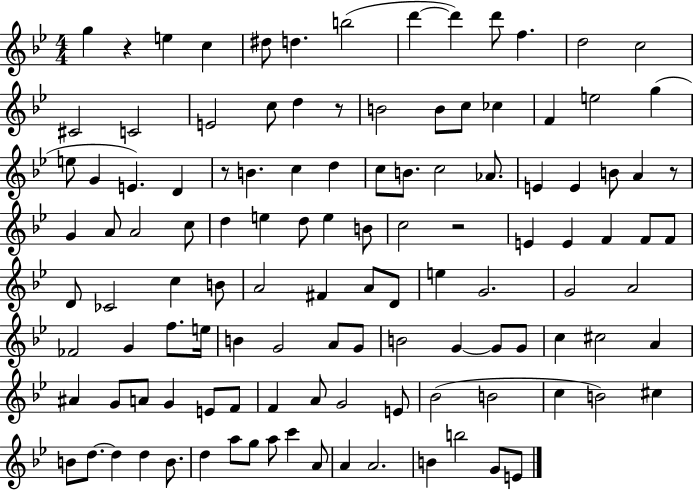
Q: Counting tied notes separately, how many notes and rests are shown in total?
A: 118